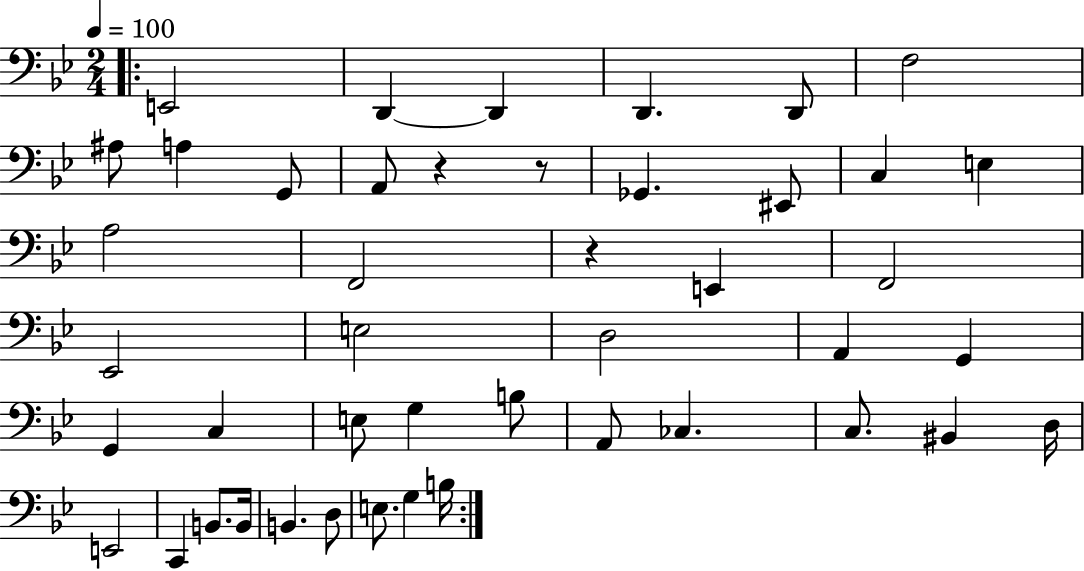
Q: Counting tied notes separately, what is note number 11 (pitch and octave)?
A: Gb2